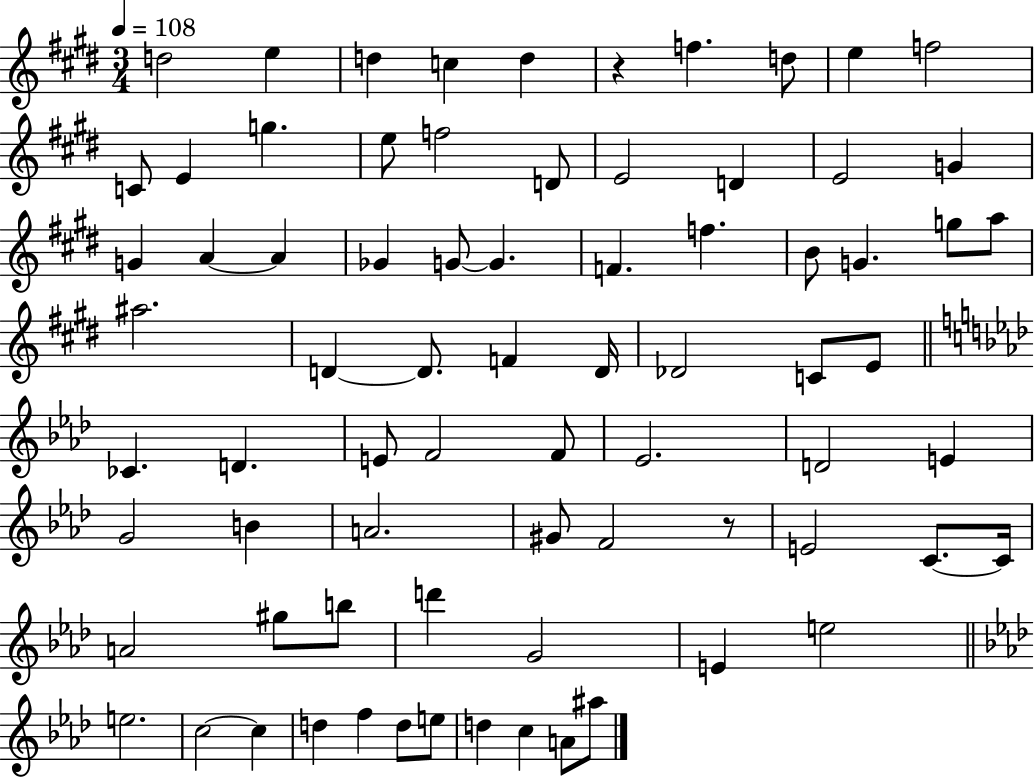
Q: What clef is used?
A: treble